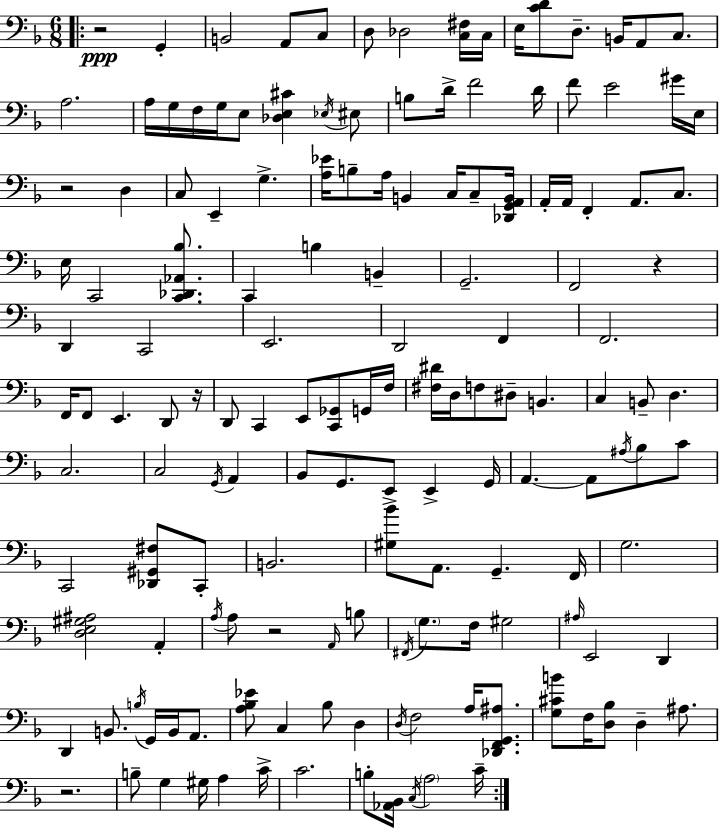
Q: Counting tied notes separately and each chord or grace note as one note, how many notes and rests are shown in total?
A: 151